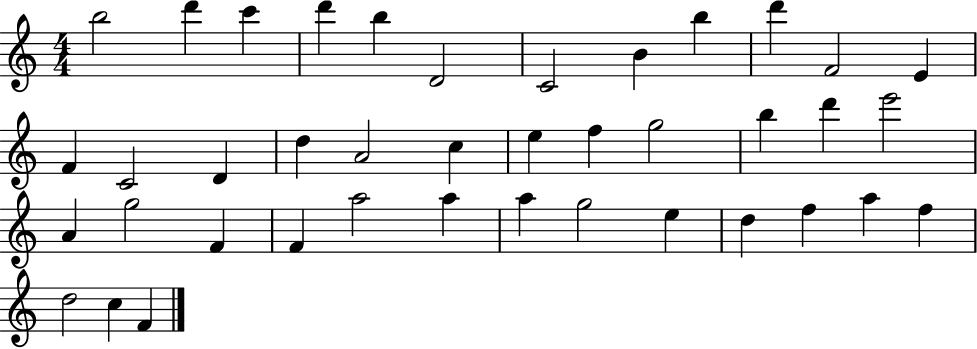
X:1
T:
M:4/4
L:1/8
K:C
b4 d'2 c'2 | d'2 b2 D4 | C4 B2 b2 | d'2 F4 E2 |
F2 C4 D2 | d2 A4 c2 | e2 f2 g4 | b2 d'2 e'4 |
A2 g4 F2 | F2 a4 a2 | a2 g4 e2 | d2 f2 a2 f2 |
d4 c2 F2 |]